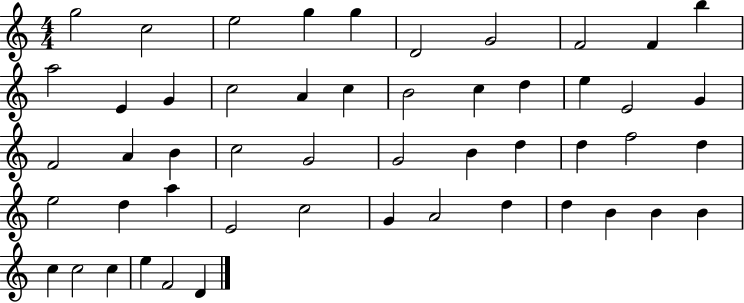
{
  \clef treble
  \numericTimeSignature
  \time 4/4
  \key c \major
  g''2 c''2 | e''2 g''4 g''4 | d'2 g'2 | f'2 f'4 b''4 | \break a''2 e'4 g'4 | c''2 a'4 c''4 | b'2 c''4 d''4 | e''4 e'2 g'4 | \break f'2 a'4 b'4 | c''2 g'2 | g'2 b'4 d''4 | d''4 f''2 d''4 | \break e''2 d''4 a''4 | e'2 c''2 | g'4 a'2 d''4 | d''4 b'4 b'4 b'4 | \break c''4 c''2 c''4 | e''4 f'2 d'4 | \bar "|."
}